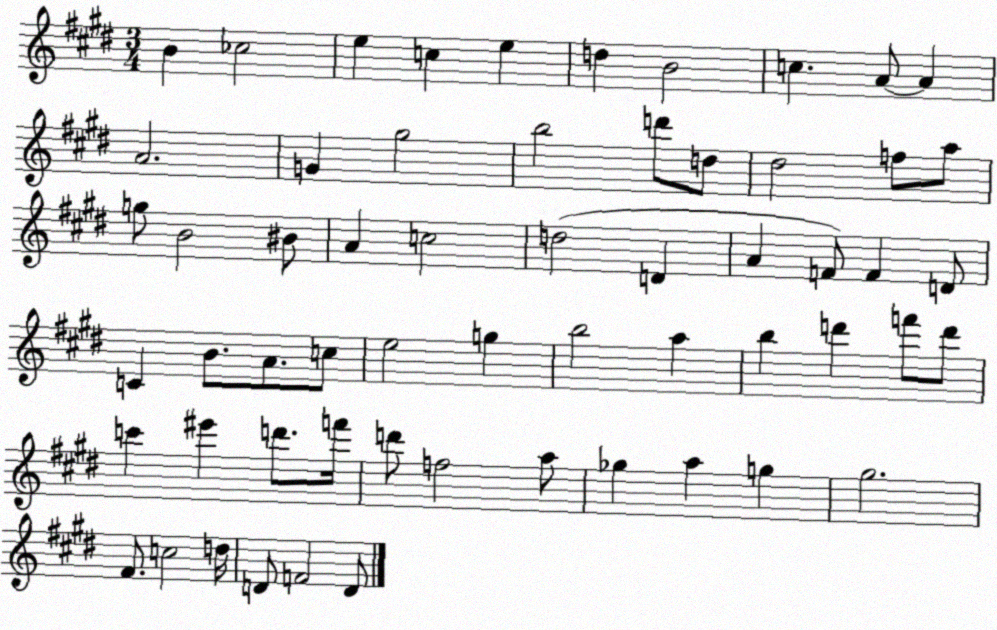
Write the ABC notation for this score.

X:1
T:
M:3/4
L:1/8
K:E
B2 _c4 | e2 =c2 e2 | =d2 B4 | =c3 A- A2 |
A6 | =G2 ^g4 | b4 =d' =d | d4 =f a |
=g B4 ^B | A2 =c4 | (=d4 =D2 | A2 =F) =F2 =D |
=C2 B3/2 A3/2 =c | e4 =g2 | b4 a2 | b2 =d'2 =f' =d' |
=c'2 ^e'2 =d'3/2 =f'/2 | =d' =f4 a | _g2 a2 =g2 | g6 |
F3/2 =c4 =d/2 | =D =F4 =D |]